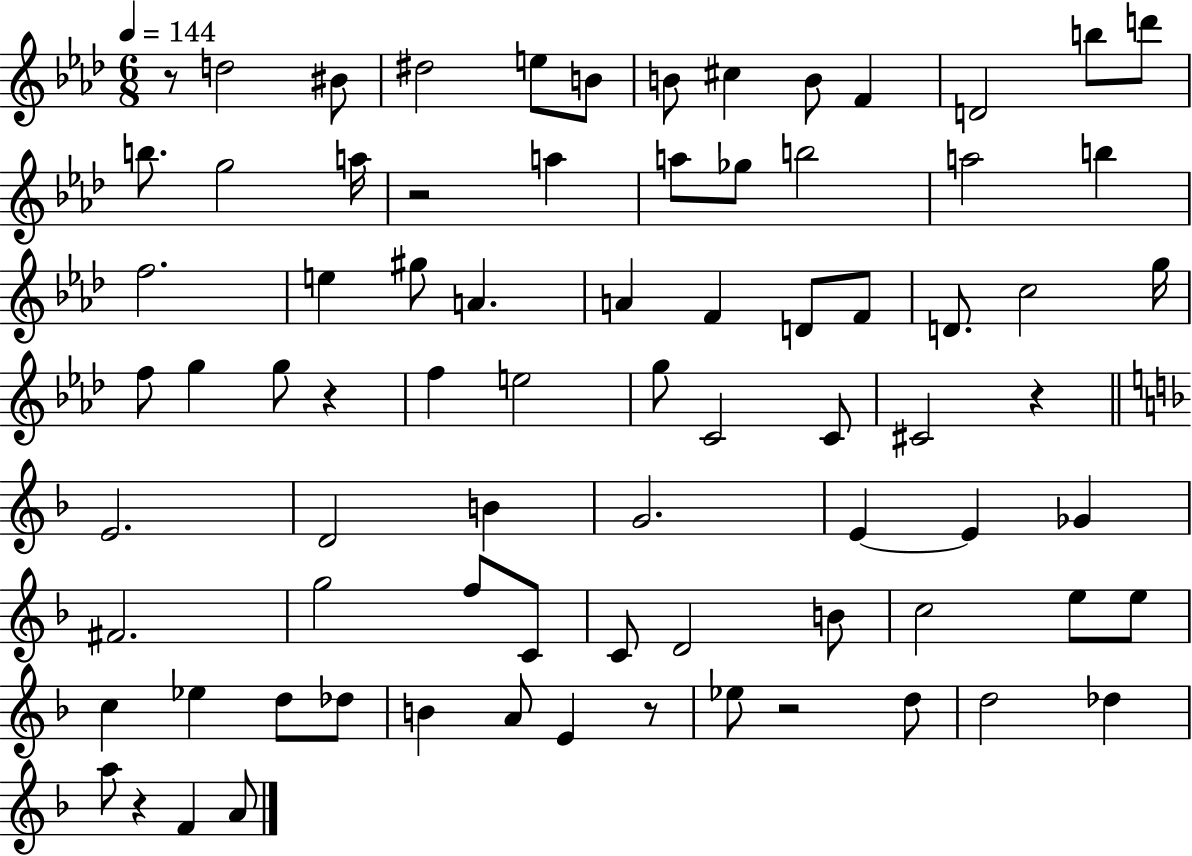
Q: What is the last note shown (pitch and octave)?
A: A4